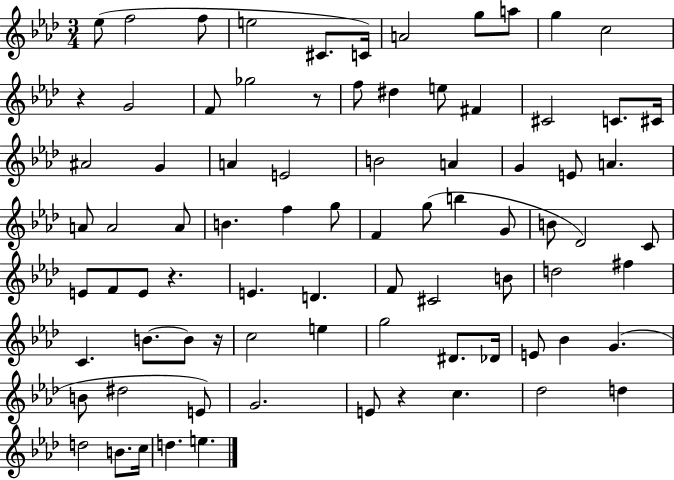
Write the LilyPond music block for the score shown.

{
  \clef treble
  \numericTimeSignature
  \time 3/4
  \key aes \major
  ees''8( f''2 f''8 | e''2 cis'8. c'16) | a'2 g''8 a''8 | g''4 c''2 | \break r4 g'2 | f'8 ges''2 r8 | f''8 dis''4 e''8 fis'4 | cis'2 c'8. cis'16 | \break ais'2 g'4 | a'4 e'2 | b'2 a'4 | g'4 e'8 a'4. | \break a'8 a'2 a'8 | b'4. f''4 g''8 | f'4 g''8( b''4 g'8 | b'8 des'2) c'8 | \break e'8 f'8 e'8 r4. | e'4. d'4. | f'8 cis'2 b'8 | d''2 fis''4 | \break c'4. b'8.~ b'8 r16 | c''2 e''4 | g''2 dis'8. des'16 | e'8 bes'4 g'4.( | \break b'8 dis''2 e'8) | g'2. | e'8 r4 c''4. | des''2 d''4 | \break d''2 b'8. c''16 | d''4. e''4. | \bar "|."
}